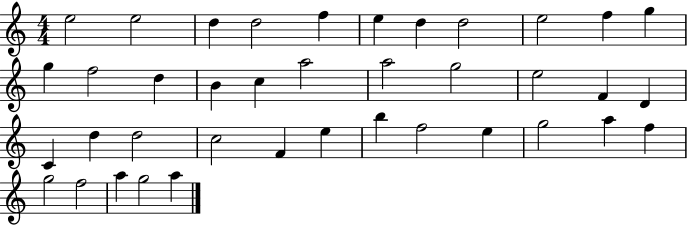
{
  \clef treble
  \numericTimeSignature
  \time 4/4
  \key c \major
  e''2 e''2 | d''4 d''2 f''4 | e''4 d''4 d''2 | e''2 f''4 g''4 | \break g''4 f''2 d''4 | b'4 c''4 a''2 | a''2 g''2 | e''2 f'4 d'4 | \break c'4 d''4 d''2 | c''2 f'4 e''4 | b''4 f''2 e''4 | g''2 a''4 f''4 | \break g''2 f''2 | a''4 g''2 a''4 | \bar "|."
}